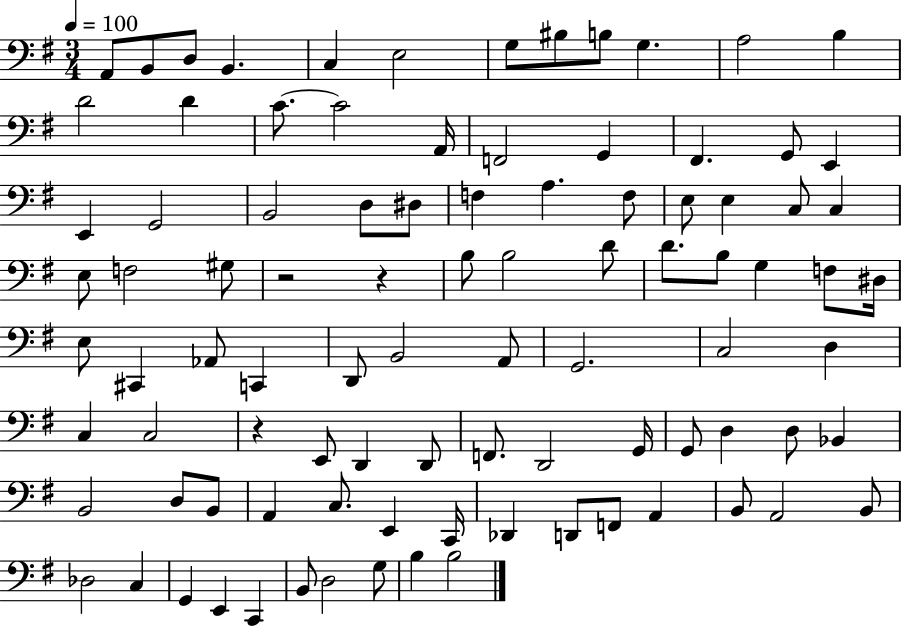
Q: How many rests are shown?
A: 3